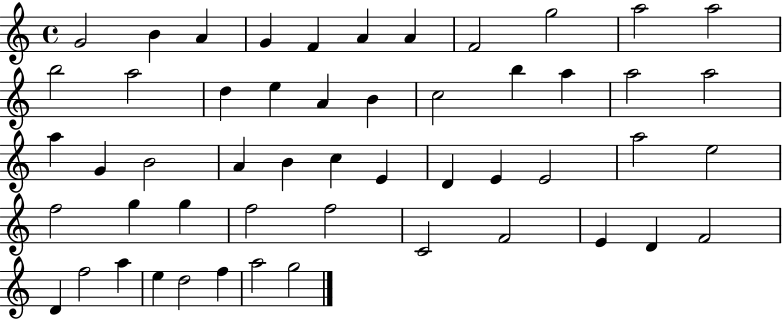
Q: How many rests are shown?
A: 0